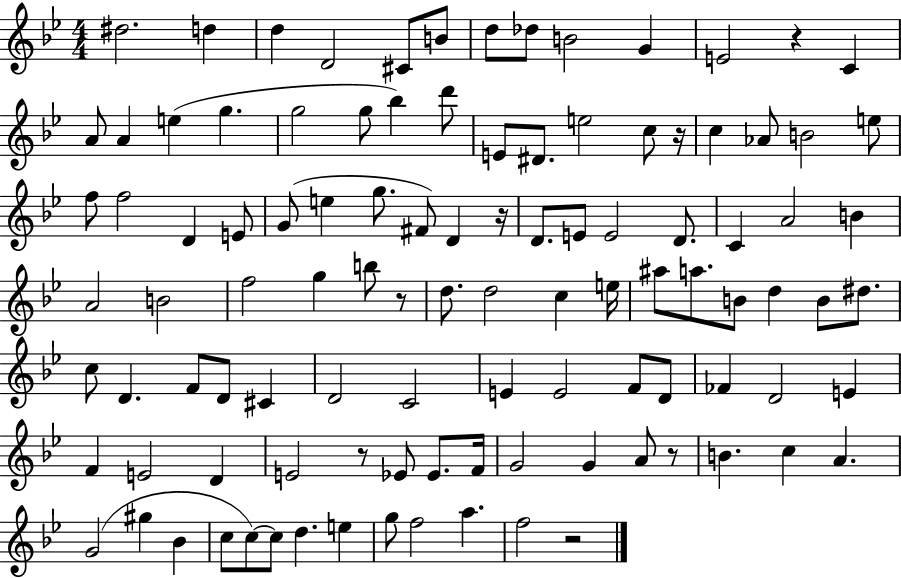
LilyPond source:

{
  \clef treble
  \numericTimeSignature
  \time 4/4
  \key bes \major
  dis''2. d''4 | d''4 d'2 cis'8 b'8 | d''8 des''8 b'2 g'4 | e'2 r4 c'4 | \break a'8 a'4 e''4( g''4. | g''2 g''8 bes''4) d'''8 | e'8 dis'8. e''2 c''8 r16 | c''4 aes'8 b'2 e''8 | \break f''8 f''2 d'4 e'8 | g'8( e''4 g''8. fis'8) d'4 r16 | d'8. e'8 e'2 d'8. | c'4 a'2 b'4 | \break a'2 b'2 | f''2 g''4 b''8 r8 | d''8. d''2 c''4 e''16 | ais''8 a''8. b'8 d''4 b'8 dis''8. | \break c''8 d'4. f'8 d'8 cis'4 | d'2 c'2 | e'4 e'2 f'8 d'8 | fes'4 d'2 e'4 | \break f'4 e'2 d'4 | e'2 r8 ees'8 ees'8. f'16 | g'2 g'4 a'8 r8 | b'4. c''4 a'4. | \break g'2( gis''4 bes'4 | c''8 c''8~) c''8 d''4. e''4 | g''8 f''2 a''4. | f''2 r2 | \break \bar "|."
}